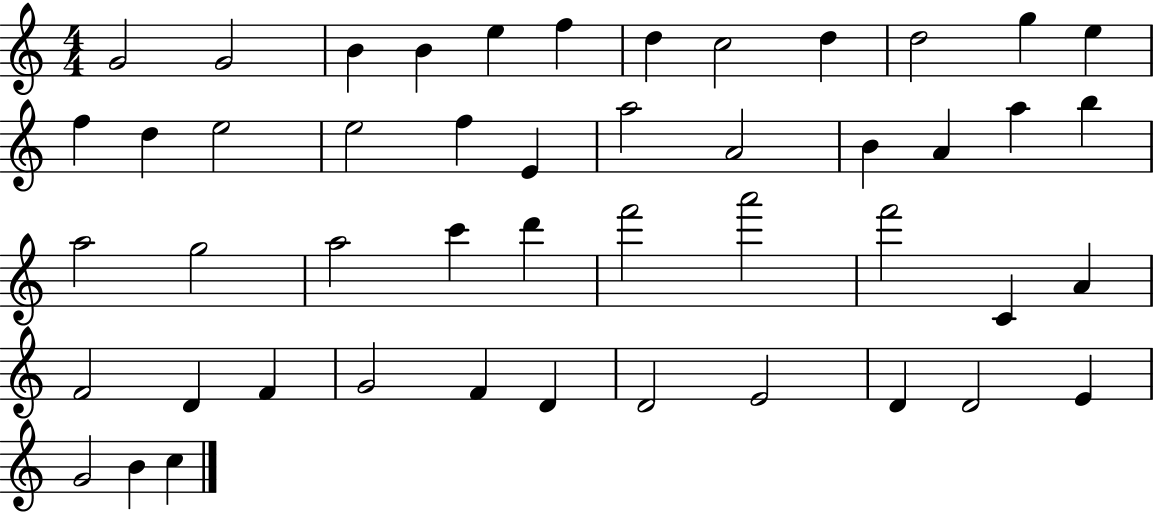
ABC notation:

X:1
T:
M:4/4
L:1/8
K:C
G4 G4 | B2 B2 e2 f2 | d2 c4 d2 | d4 g2 e2 |
f2 d2 e4 | e4 f2 E2 | a4 A4 | B2 A2 a2 b2 |
a4 g4 | a4 c'2 d'2 | f'4 a'4 | f'4 C2 A2 |
F4 D2 F2 | G4 F2 D2 | D4 E4 | D2 D4 E2 |
G4 B2 c2 |]